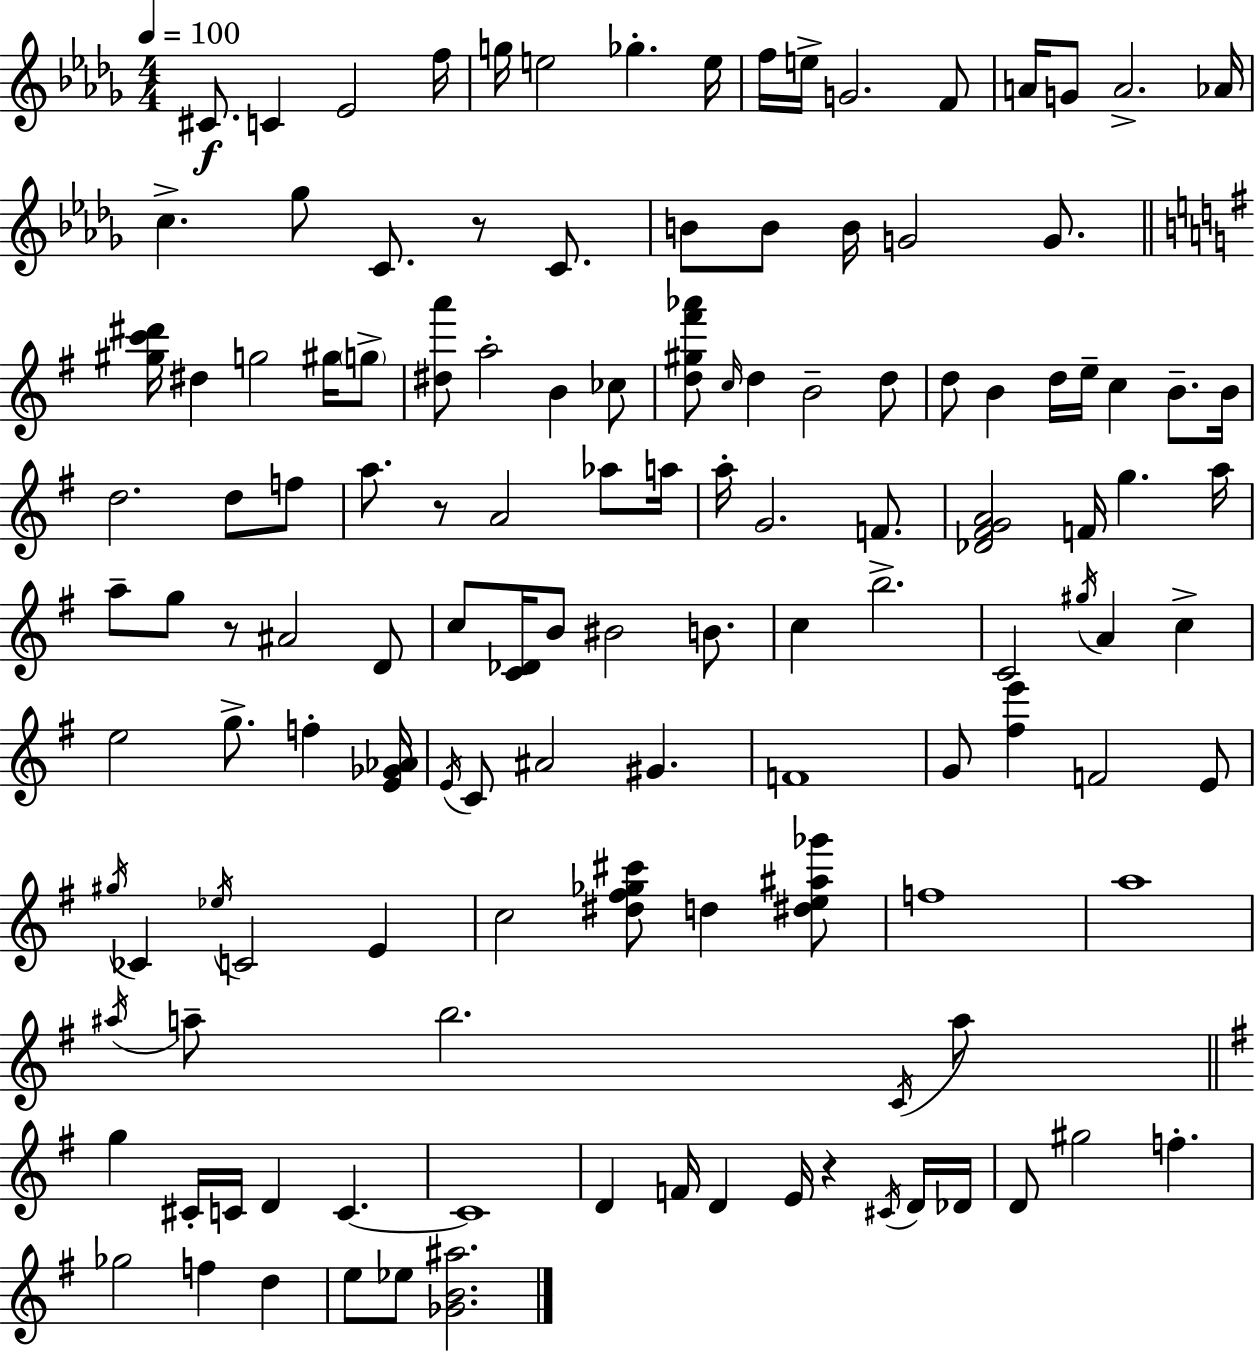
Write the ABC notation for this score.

X:1
T:
M:4/4
L:1/8
Q:1/4=100
K:Bbm
!f!^C3/2 =C2 E4 f/2 | =g/2 =e4 ._g3 =e/2 | f/2 !accent!=e/2 =G6 F | =A/2 =G !accent!=A6 _A/2 |
!accent!c3 g C3/2 z C3/2 | =B =B =B/2 =G4 =G3/2 ||
K:Em
[^gc'^d']/2 ^d2 =g4 ^g/2 !accent!=g | [^da'] .a4 B2 _c | [d^gf'_a'] {c/2} d2 !tenuto!B4 d | d B2 d/2 !tenuto!e/2 c2 !tenuto!B3/2 B/2 |
d6 d =f | a3/2 z A4 _a =a/2 | .a/2 G6 =F3/2 | [_DFGA]4 =F/2 g3 a/2 |
!tenuto!a g z ^A4 D | c [C_D]/2 B ^B4 =B3/2 | c2 !accent!b6 | C4 {/^g/2} A2 !accent!c2 |
e4 !accent!g3/2 .=f2 [E_G_A]/2 | {/E/2} C ^A4 ^G3 | =F8 | G [fe']2 =F4 E |
{/^g/2} _C2 {/_e/2} =C4 =E2 | c4 [^df_g^c'] =d2 [^de^a_g'] | =f8 | a8 |
{/^a/2} !tenuto!=a b6 {/C/2} =a ||
K:G
g2 .^C/2 =C/2 D2 =C3- | C8 | D2 =F/2 D2 E/2 z2 {/^C/2} D/2 _D/2 | D ^g4 .=f3 |
_g4 =f2 d2 | e _e [_GB^a]6 |]